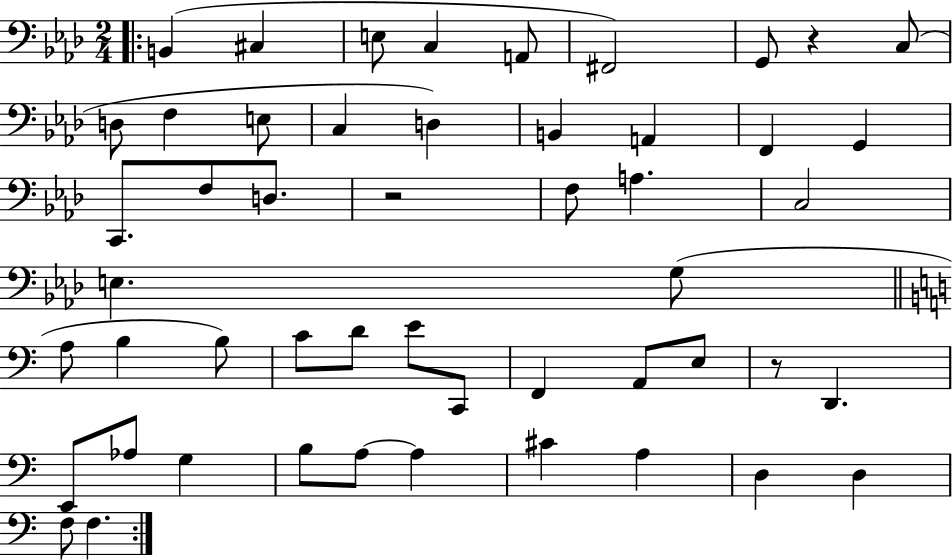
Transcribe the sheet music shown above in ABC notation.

X:1
T:
M:2/4
L:1/8
K:Ab clef=bass
|: (=B,,2 ^C,2 | =E, C,2 =A,, | ^F,,4) | G,, z2 (C, |
=D, F,2 =E, | C,2 =D,2) | =B,,2 =A,,2 | F,,2 G,,2 |
C,,3/2 F, =D,3/2 | z4 | F, =A,3 | C,4 |
=E,3 (G, ||
K:C clef=bass
A, B,2 B,) | C D E C,, | F,,2 A,, E, | z D,,3 |
E,, _A, G,2 | B, A,- A,2 | ^C2 A,2 | D,2 D,2 |
F, F,3 :|